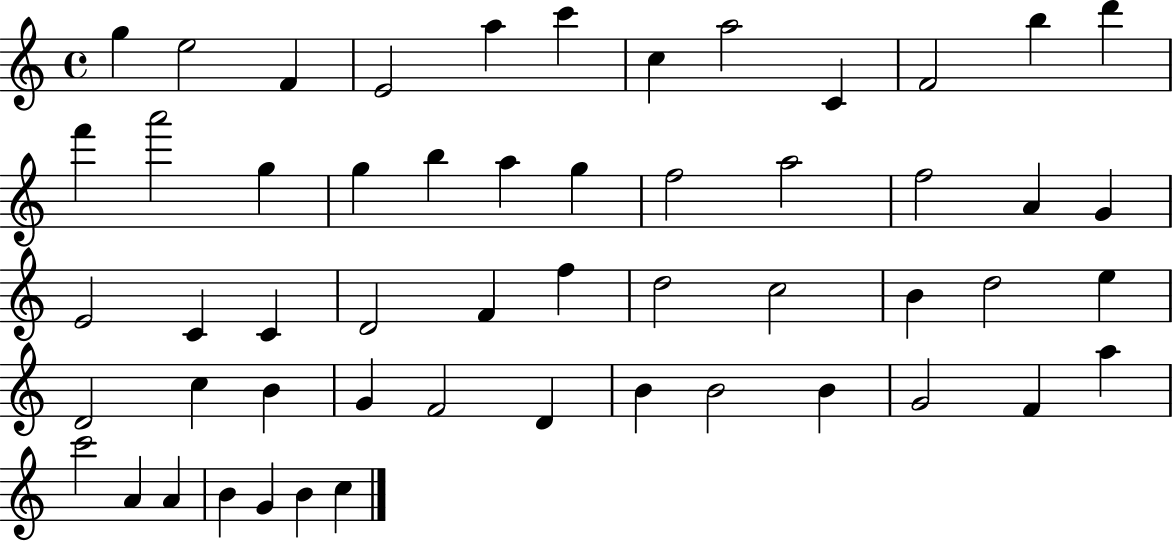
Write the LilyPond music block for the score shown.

{
  \clef treble
  \time 4/4
  \defaultTimeSignature
  \key c \major
  g''4 e''2 f'4 | e'2 a''4 c'''4 | c''4 a''2 c'4 | f'2 b''4 d'''4 | \break f'''4 a'''2 g''4 | g''4 b''4 a''4 g''4 | f''2 a''2 | f''2 a'4 g'4 | \break e'2 c'4 c'4 | d'2 f'4 f''4 | d''2 c''2 | b'4 d''2 e''4 | \break d'2 c''4 b'4 | g'4 f'2 d'4 | b'4 b'2 b'4 | g'2 f'4 a''4 | \break c'''2 a'4 a'4 | b'4 g'4 b'4 c''4 | \bar "|."
}